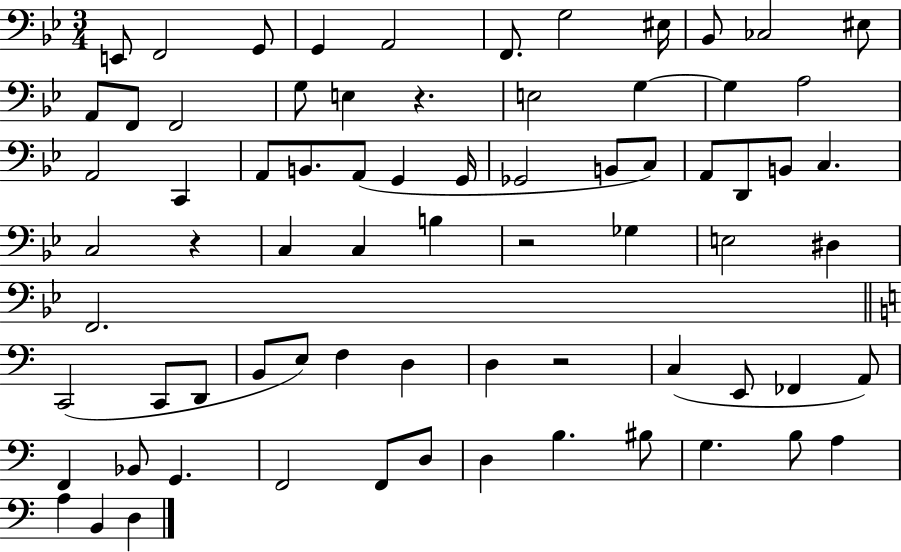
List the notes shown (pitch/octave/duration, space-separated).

E2/e F2/h G2/e G2/q A2/h F2/e. G3/h E#3/s Bb2/e Cb3/h E#3/e A2/e F2/e F2/h G3/e E3/q R/q. E3/h G3/q G3/q A3/h A2/h C2/q A2/e B2/e. A2/e G2/q G2/s Gb2/h B2/e C3/e A2/e D2/e B2/e C3/q. C3/h R/q C3/q C3/q B3/q R/h Gb3/q E3/h D#3/q F2/h. C2/h C2/e D2/e B2/e E3/e F3/q D3/q D3/q R/h C3/q E2/e Fb2/q A2/e F2/q Bb2/e G2/q. F2/h F2/e D3/e D3/q B3/q. B#3/e G3/q. B3/e A3/q A3/q B2/q D3/q